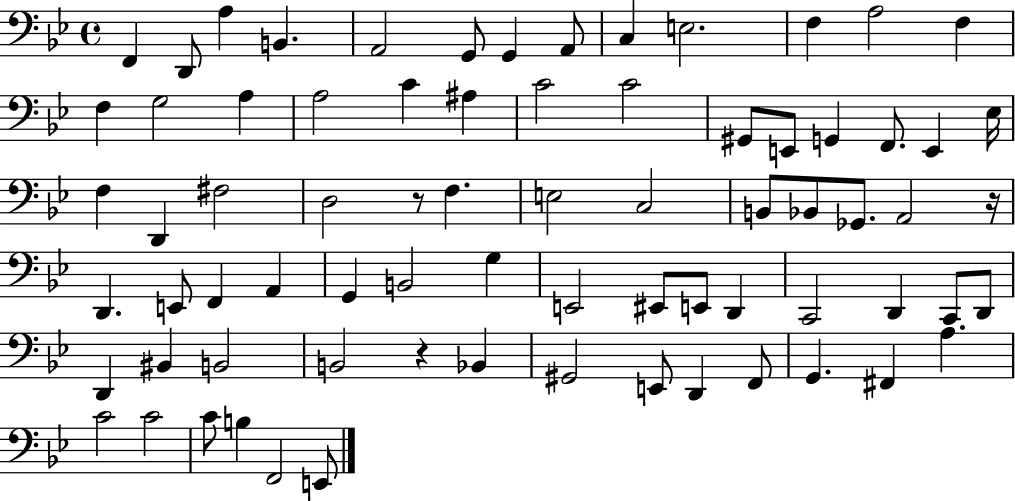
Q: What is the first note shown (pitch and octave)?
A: F2